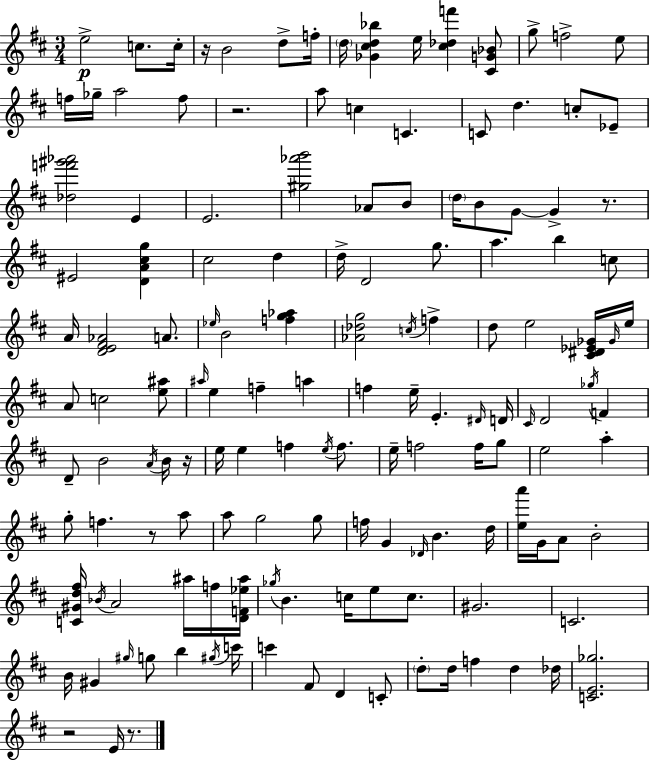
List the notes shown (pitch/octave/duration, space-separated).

E5/h C5/e. C5/s R/s B4/h D5/e F5/s D5/s [Gb4,C#5,D5,Bb5]/q E5/s [C#5,Db5,F6]/q [C#4,G4,Bb4]/e G5/e F5/h E5/e F5/s Gb5/s A5/h F5/e R/h. A5/e C5/q C4/q. C4/e D5/q. C5/e Eb4/e [Db5,F6,G#6,Ab6]/h E4/q E4/h. [G#5,Ab6,B6]/h Ab4/e B4/e D5/s B4/e G4/e G4/q R/e. E#4/h [D4,A4,C#5,G5]/q C#5/h D5/q D5/s D4/h G5/e. A5/q. B5/q C5/e A4/s [D4,E4,F#4,Ab4]/h A4/e. {Eb5/s} B4/h [F5,G5,Ab5]/q [Ab4,Db5,G5]/h {C5/s} F5/q D5/e E5/h [C#4,D#4,Eb4,Gb4]/s {Gb4/s} E5/s A4/e C5/h [E5,A#5]/e {A#5/s} E5/q F5/q A5/q F5/q E5/s E4/q. {D#4/s} D4/s {C#4/s} D4/h {Gb5/s} F4/q D4/e B4/h {A4/s} B4/s R/s E5/s E5/q F5/q {E5/s} F5/e. E5/s F5/h F5/s G5/e E5/h A5/q G5/e F5/q. R/e A5/e A5/e G5/h G5/e F5/s G4/q {Db4/s} B4/q. D5/s [E5,A6]/s G4/s A4/e B4/h [C4,G#4,D5,F#5]/s {Bb4/s} A4/h A#5/s F5/s [D4,F4,Eb5,A#5]/s {Gb5/s} B4/q. C5/s E5/e C5/e. G#4/h. C4/h. B4/s G#4/q {G#5/s} G5/e B5/q {G#5/s} C6/s C6/q F#4/e D4/q C4/e D5/e D5/s F5/q D5/q Db5/s [C4,E4,Gb5]/h. R/h E4/s R/e.